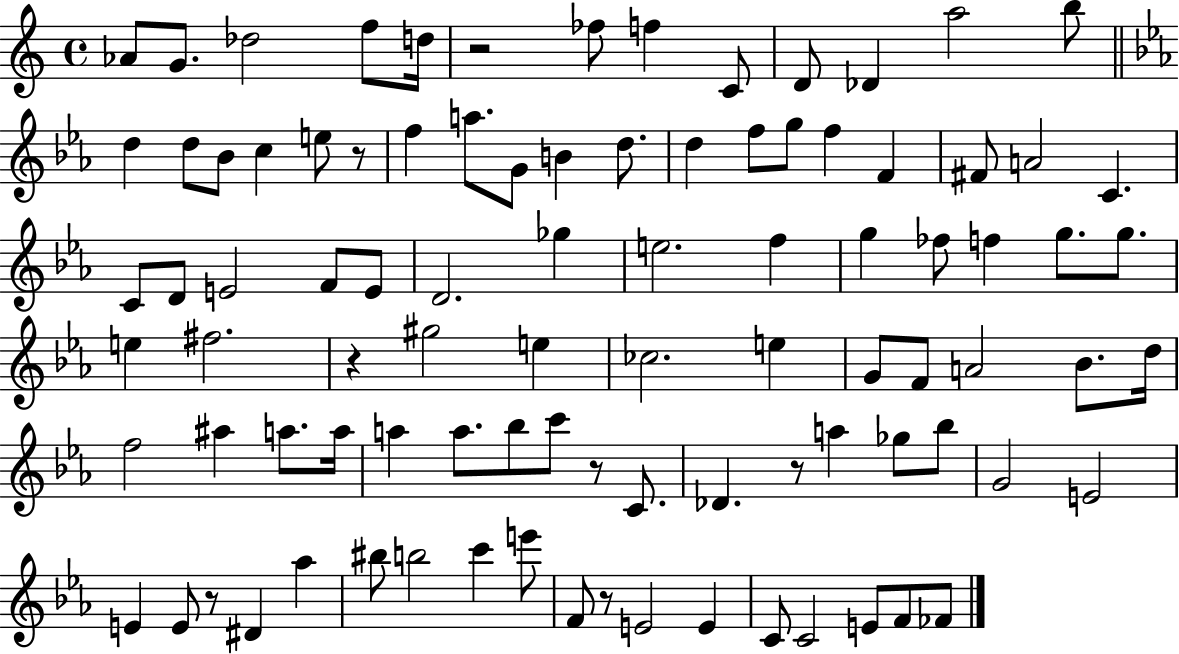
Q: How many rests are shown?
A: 7